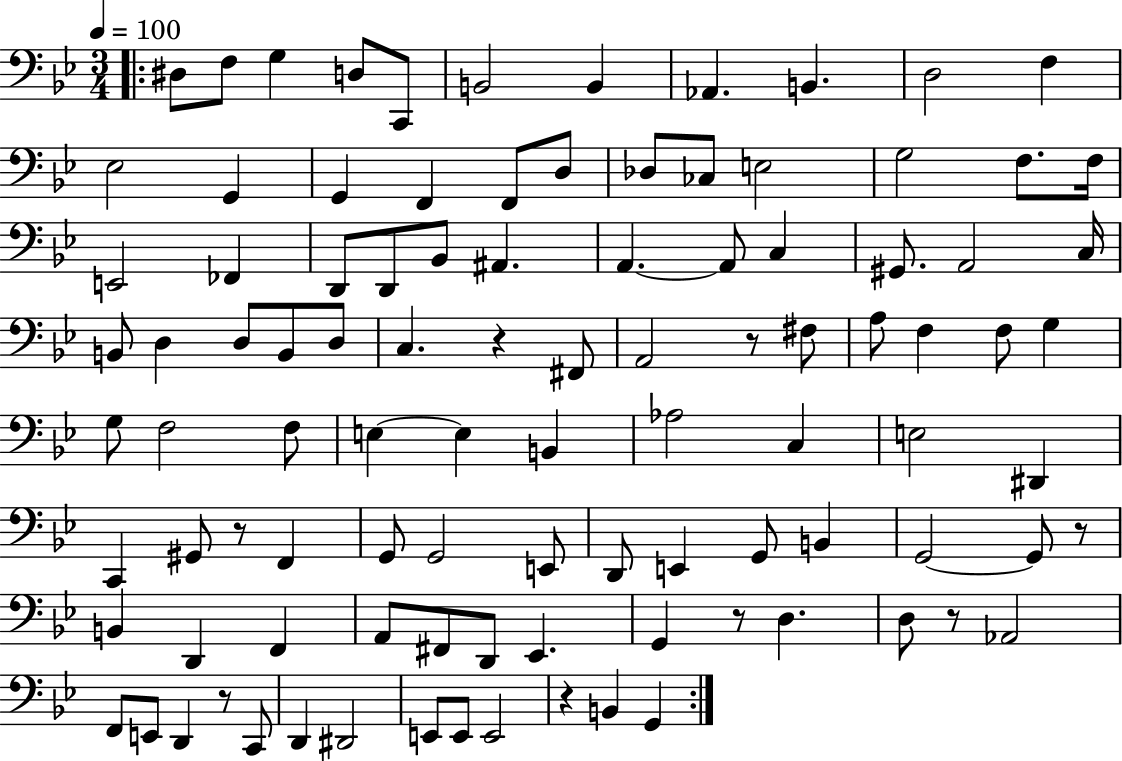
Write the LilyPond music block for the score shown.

{
  \clef bass
  \numericTimeSignature
  \time 3/4
  \key bes \major
  \tempo 4 = 100
  \repeat volta 2 { \bar ".|:" dis8 f8 g4 d8 c,8 | b,2 b,4 | aes,4. b,4. | d2 f4 | \break ees2 g,4 | g,4 f,4 f,8 d8 | des8 ces8 e2 | g2 f8. f16 | \break e,2 fes,4 | d,8 d,8 bes,8 ais,4. | a,4.~ a,8 c4 | gis,8. a,2 c16 | \break b,8 d4 d8 b,8 d8 | c4. r4 fis,8 | a,2 r8 fis8 | a8 f4 f8 g4 | \break g8 f2 f8 | e4~ e4 b,4 | aes2 c4 | e2 dis,4 | \break c,4 gis,8 r8 f,4 | g,8 g,2 e,8 | d,8 e,4 g,8 b,4 | g,2~ g,8 r8 | \break b,4 d,4 f,4 | a,8 fis,8 d,8 ees,4. | g,4 r8 d4. | d8 r8 aes,2 | \break f,8 e,8 d,4 r8 c,8 | d,4 dis,2 | e,8 e,8 e,2 | r4 b,4 g,4 | \break }
}